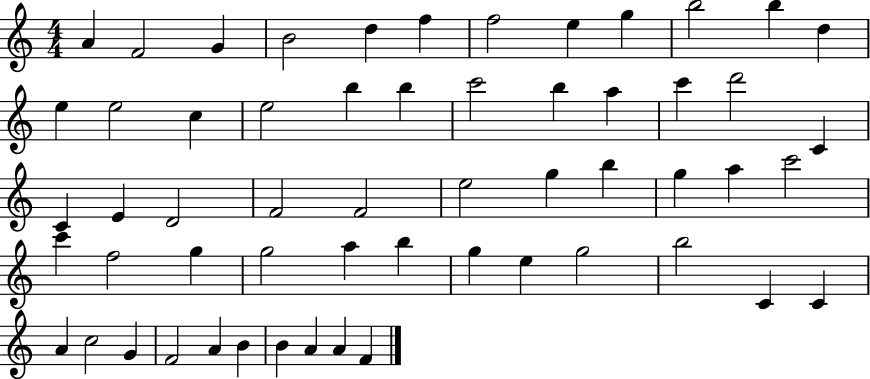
{
  \clef treble
  \numericTimeSignature
  \time 4/4
  \key c \major
  a'4 f'2 g'4 | b'2 d''4 f''4 | f''2 e''4 g''4 | b''2 b''4 d''4 | \break e''4 e''2 c''4 | e''2 b''4 b''4 | c'''2 b''4 a''4 | c'''4 d'''2 c'4 | \break c'4 e'4 d'2 | f'2 f'2 | e''2 g''4 b''4 | g''4 a''4 c'''2 | \break c'''4 f''2 g''4 | g''2 a''4 b''4 | g''4 e''4 g''2 | b''2 c'4 c'4 | \break a'4 c''2 g'4 | f'2 a'4 b'4 | b'4 a'4 a'4 f'4 | \bar "|."
}